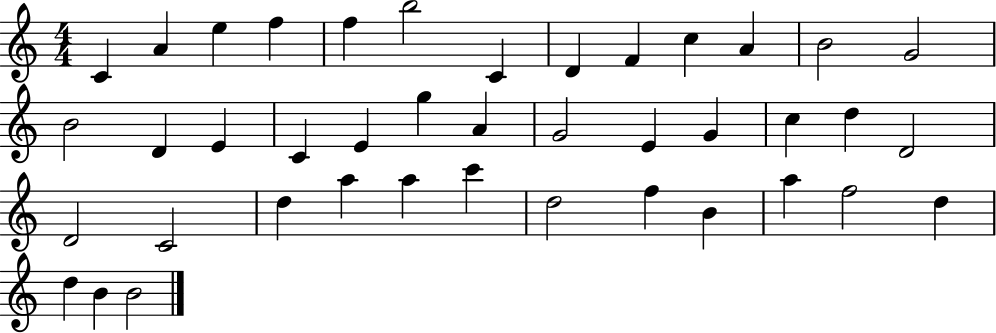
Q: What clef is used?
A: treble